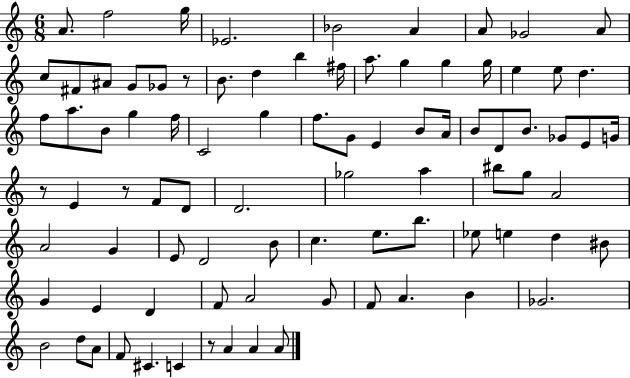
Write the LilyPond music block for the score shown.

{
  \clef treble
  \numericTimeSignature
  \time 6/8
  \key c \major
  a'8. f''2 g''16 | ees'2. | bes'2 a'4 | a'8 ges'2 a'8 | \break c''8 fis'8 ais'8 g'8 ges'8 r8 | b'8. d''4 b''4 fis''16 | a''8. g''4 g''4 g''16 | e''4 e''8 d''4. | \break f''8 a''8. b'8 g''4 f''16 | c'2 g''4 | f''8. g'8 e'4 b'8 a'16 | b'8 d'8 b'8. ges'8 e'8 g'16 | \break r8 e'4 r8 f'8 d'8 | d'2. | ges''2 a''4 | bis''8 g''8 a'2 | \break a'2 g'4 | e'8 d'2 b'8 | c''4. e''8. b''8. | ees''8 e''4 d''4 bis'8 | \break g'4 e'4 d'4 | f'8 a'2 g'8 | f'8 a'4. b'4 | ges'2. | \break b'2 d''8 a'8 | f'8 cis'4. c'4 | r8 a'4 a'4 a'8 | \bar "|."
}